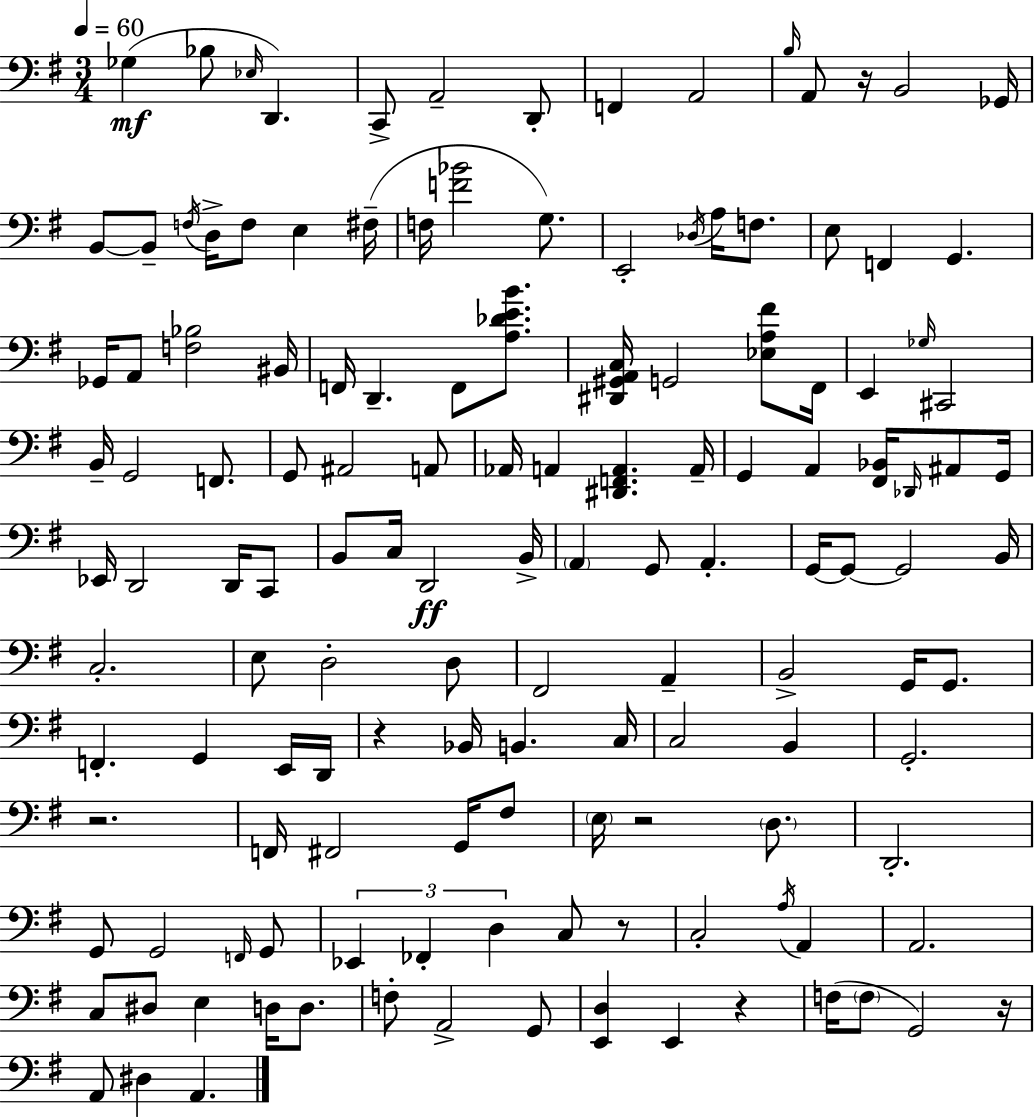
X:1
T:
M:3/4
L:1/8
Q:1/4=60
K:Em clef=bass
(!mf!_G,2 _B, {_E,/2} D,,3) | !accent!C,, !tenuto!A,,4 .D,, | =F,,2 A,,4 | {B,/2} A,, z/2 B,,4 _G,,/2 |
B,,- !tenuto!B,, {/=F,/2} !accent!D,/2 =F, E,2 (!tenuto!^F,/2 | =F,/2 [=F_B]4 G,3/2) | .E,,4 {/_D,/2} A,/2 =F,3/2 | E, =F,,2 G,,3 |
_G,,/2 A,, [=F,_B,]4 ^B,,/2 | =F,,/2 !tenuto!D,,3 =F,, [A,_DEB]3/2 | [^D,,^G,,A,,C,]/2 =G,,4 [_E,A,F] F,,/2 | E,,2 {_G,/2} ^C,,4 |
!tenuto!B,,/2 G,,4 =F,,3/2 | G,, ^A,,4 =A,, | _A,,/2 =A,,2 [^D,,=F,,=A,,]3 !tenuto!=A,,/2 | G,,2 A,,2 [F,,_B,,]/2 {_D,,/2} ^A,, G,,/2 |
_E,,/2 D,,4 D,,/2 C,, | B,, C,/2 !ff!D,,4 !accent!B,,/2 | A,,2 G,, .A,,3 | G,,/2- G,,- G,,4 B,,/2 |
.C,6 | E, .D,4 D, | F,,4 !tenuto!A,,2 | !accent!B,,4 G,,/2 G,,3/2 |
.=F,,3 G,,2 E,,/2 D,,/2 | z2 _B,,/2 =B,,3 C,/2 | C,4 B,,2 | .G,,6 |
z6 | =F,,/2 ^F,,4 G,,/2 ^F, | E,/2 z4 D,3/2 | .D,,6 |
G,, G,,4 {=F,,/2} G,, | (3_E,,2 ._F,,2 D,2 C, z | .C,4 {/A,/2} A,,2 | A,,6 |
C, ^D, E,2 =D,/2 =D,3/2 | .=F, !accent!A,,4 G,, | [E,,D,]2 E,,2 z2 | (=F,/2 =F, G,,4) z/2 |
A,, ^D,2 A,,3 |]